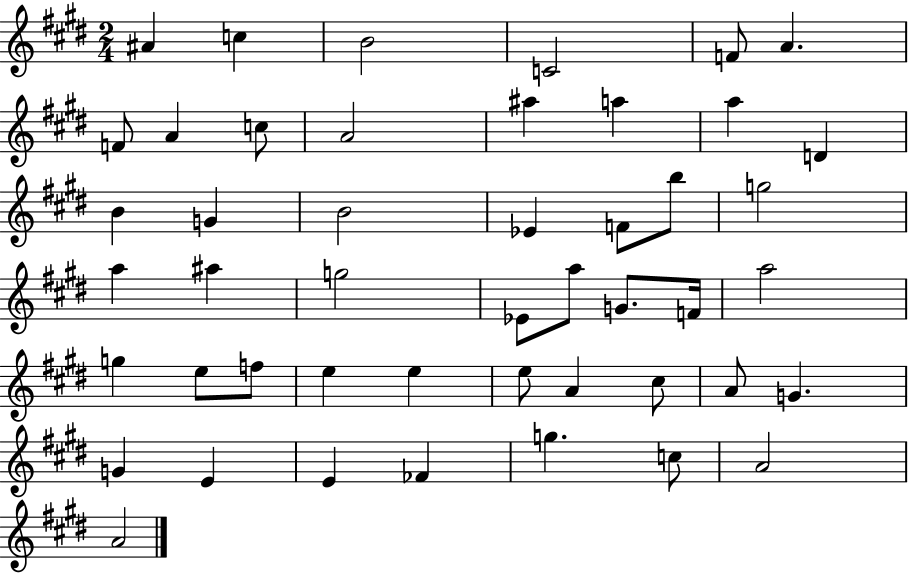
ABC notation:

X:1
T:
M:2/4
L:1/8
K:E
^A2 =c2 | B4 | =C4 | =F A3 |
=F A2 =c | A4 | ^a2 =a2 | a2 =D2 |
B2 =G2 | B4 | _E2 =F b | =g4 |
a2 ^a2 | =g4 | _E a =G3/2 =F/2 | a4 |
=g2 e =f | e2 e2 | e A2 c | A =G3 |
=G2 E2 | E2 _F2 | =g3 =c | A4 |
A4 |]